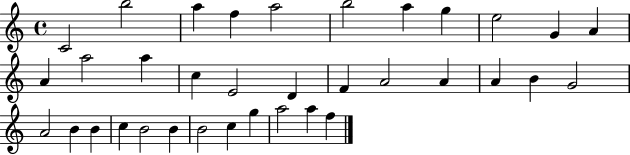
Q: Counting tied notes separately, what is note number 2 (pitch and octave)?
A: B5